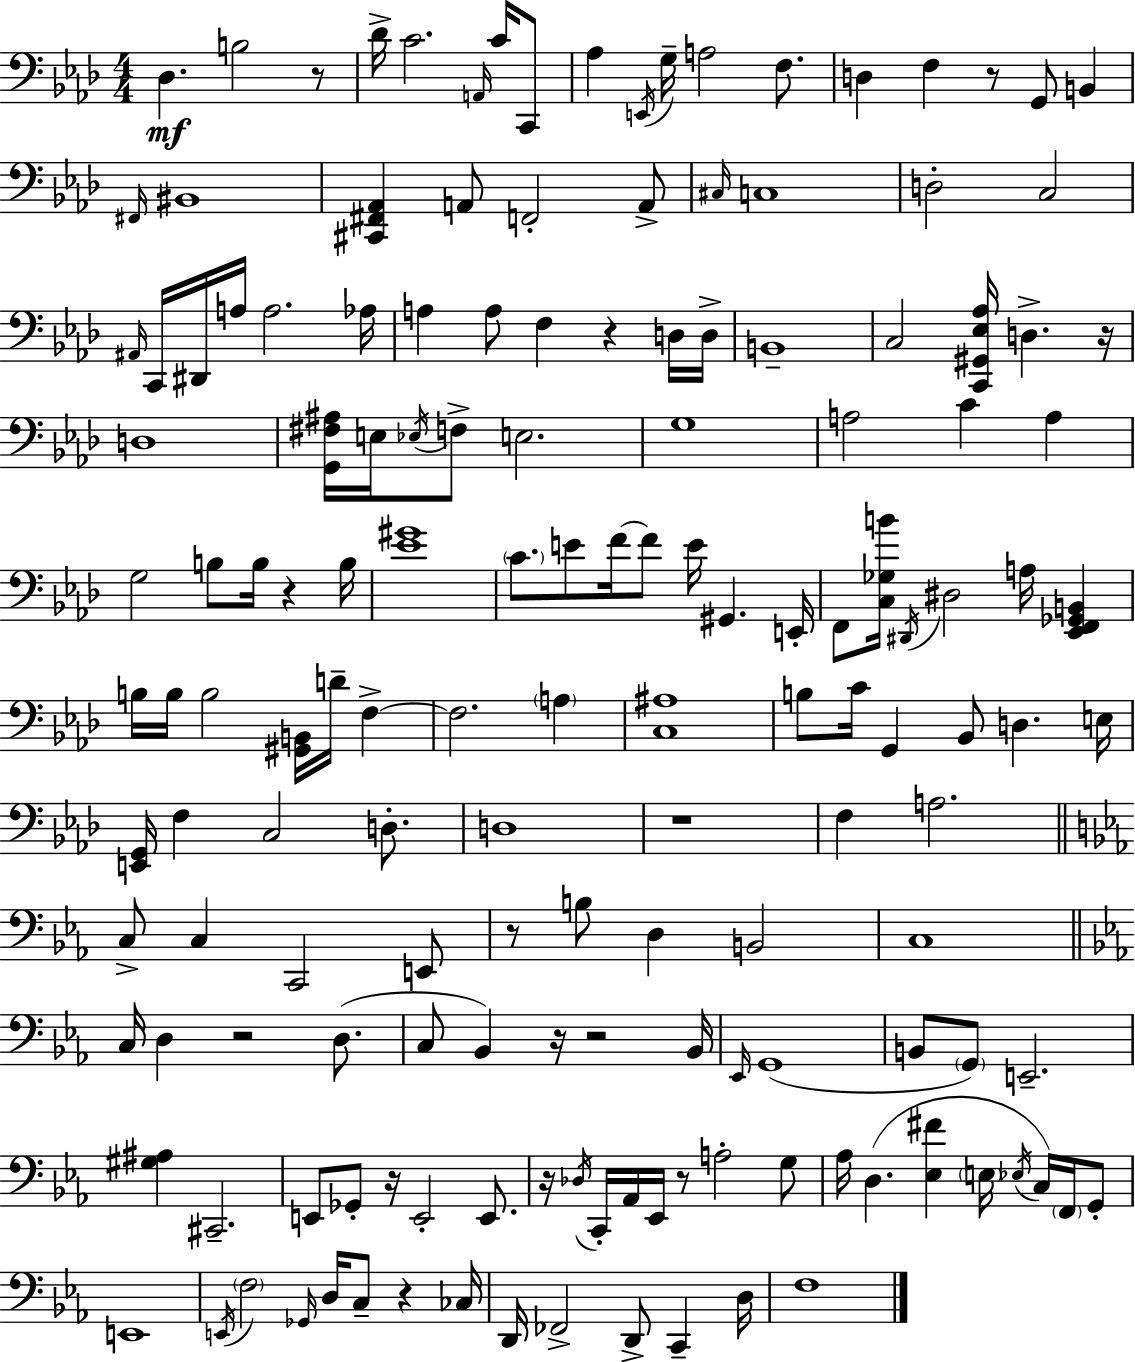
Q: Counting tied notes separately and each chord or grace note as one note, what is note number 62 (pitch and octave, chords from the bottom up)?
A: G#2